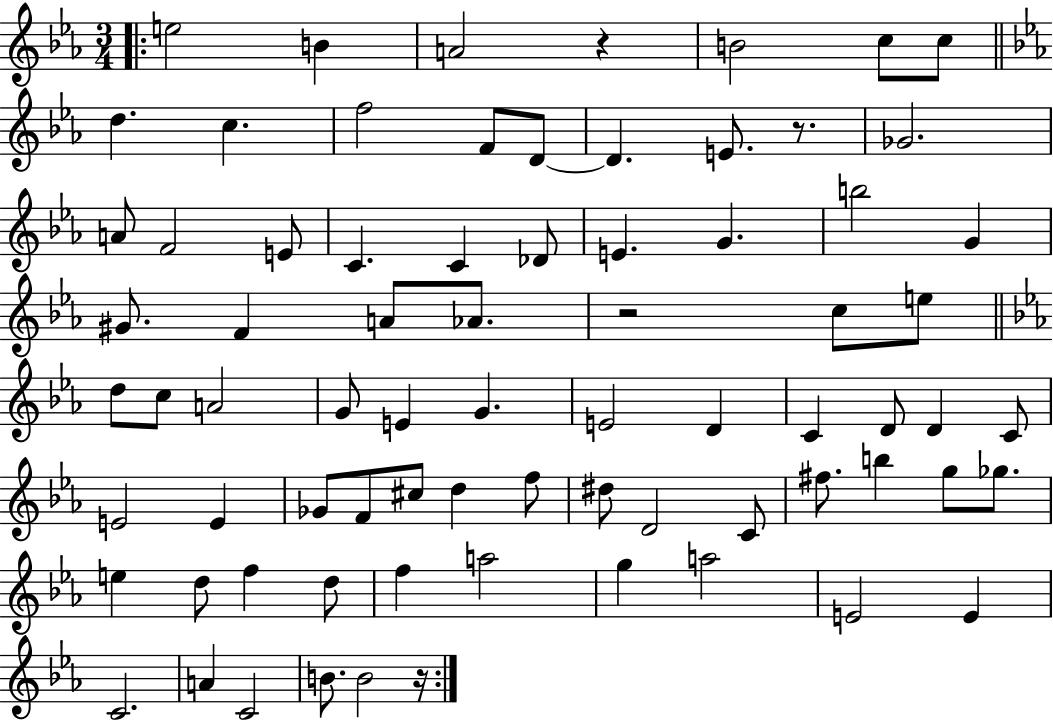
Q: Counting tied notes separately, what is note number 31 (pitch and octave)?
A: D5